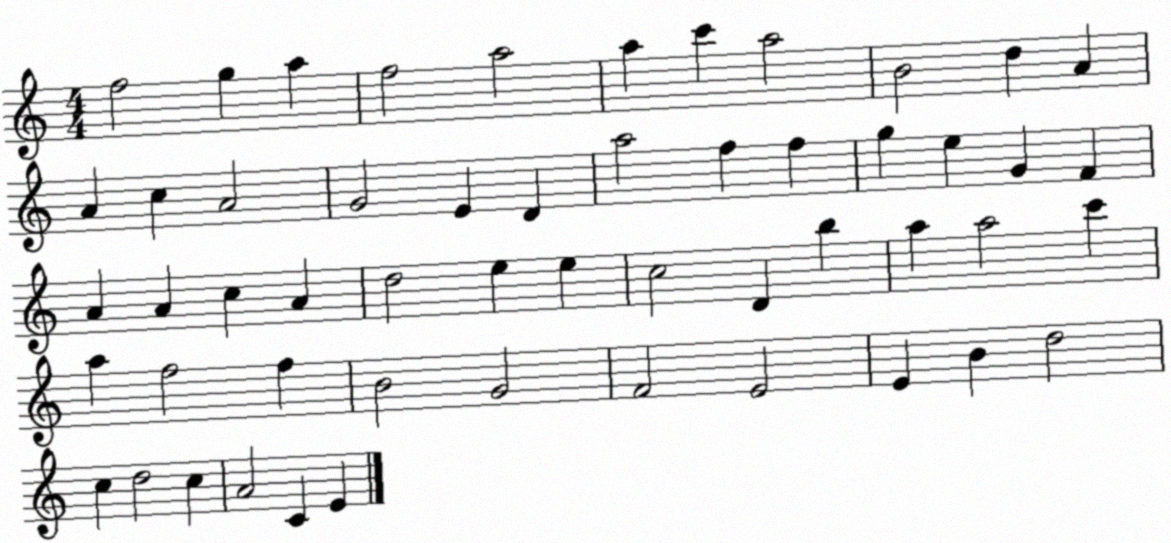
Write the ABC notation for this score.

X:1
T:
M:4/4
L:1/8
K:C
f4 g2 a2 | f4 a4 | a2 c'2 a4 | B4 d2 A2 |
A2 c2 A4 | G4 E2 D2 | a4 f2 f2 | g2 e2 G2 F2 |
A2 A2 c2 A2 | d4 e2 e2 | c4 D2 b2 | a2 a4 c'2 |
a2 f4 f2 | B4 G4 | F4 E4 | E2 B2 d4 |
c2 d4 c2 | A4 C2 E2 |]